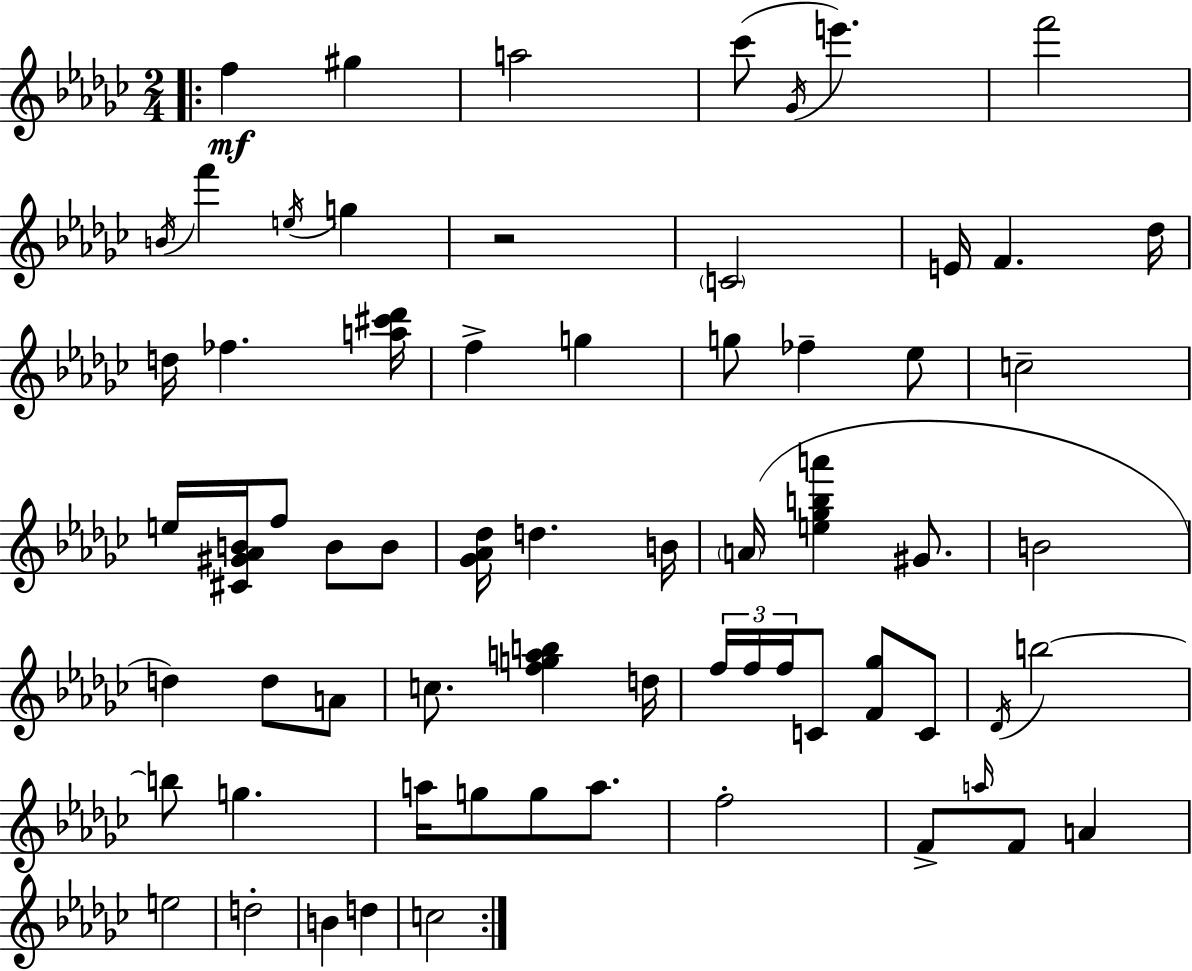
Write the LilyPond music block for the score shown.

{
  \clef treble
  \numericTimeSignature
  \time 2/4
  \key ees \minor
  \repeat volta 2 { \bar ".|:" f''4\mf gis''4 | a''2 | ces'''8( \acciaccatura { ges'16 } e'''4.) | f'''2 | \break \acciaccatura { b'16 } f'''4 \acciaccatura { e''16 } g''4 | r2 | \parenthesize c'2 | e'16 f'4. des''16 | \break d''16 fes''4. <a'' cis''' des'''>16 | f''4-> g''4 | g''8 fes''4-- ees''8 | c''2-- | \break e''16 <cis' gis' aes' b'>16 f''8 b'8 b'8 | <ges' aes' des''>16 d''4. b'16 | \parenthesize a'16( <e'' ges'' b'' a'''>4 gis'8. | b'2 | \break d''4) d''8 a'8 | c''8. <f'' g'' a'' b''>4 d''16 | \tuplet 3/2 { f''16 f''16 f''16 } c'8 <f' ges''>8 c'8 | \acciaccatura { des'16 } b''2~ | \break b''8 g''4. | a''16 g''8 g''8 a''8. | f''2-. | f'8-> \grace { a''16 } f'8 a'4 | \break e''2 | d''2-. | b'4 d''4 | c''2 | \break }
}